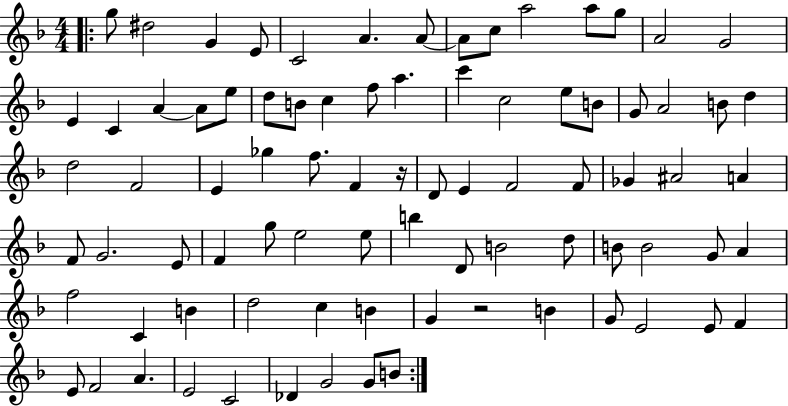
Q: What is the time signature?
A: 4/4